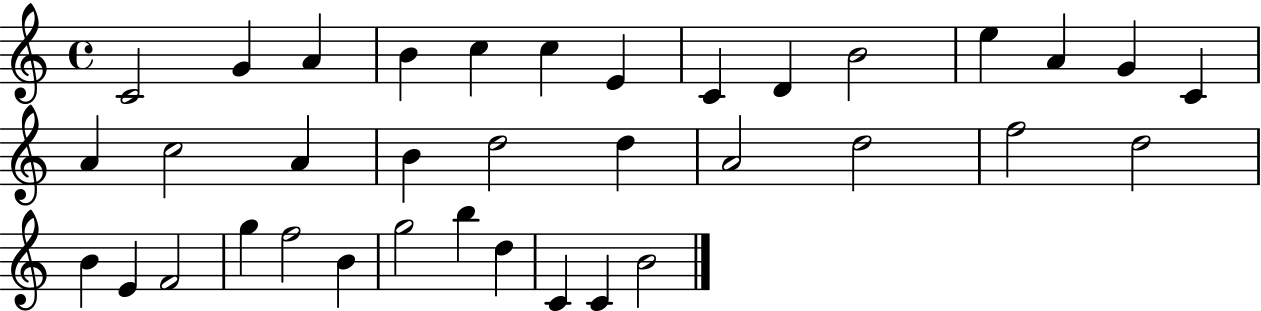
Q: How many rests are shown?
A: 0